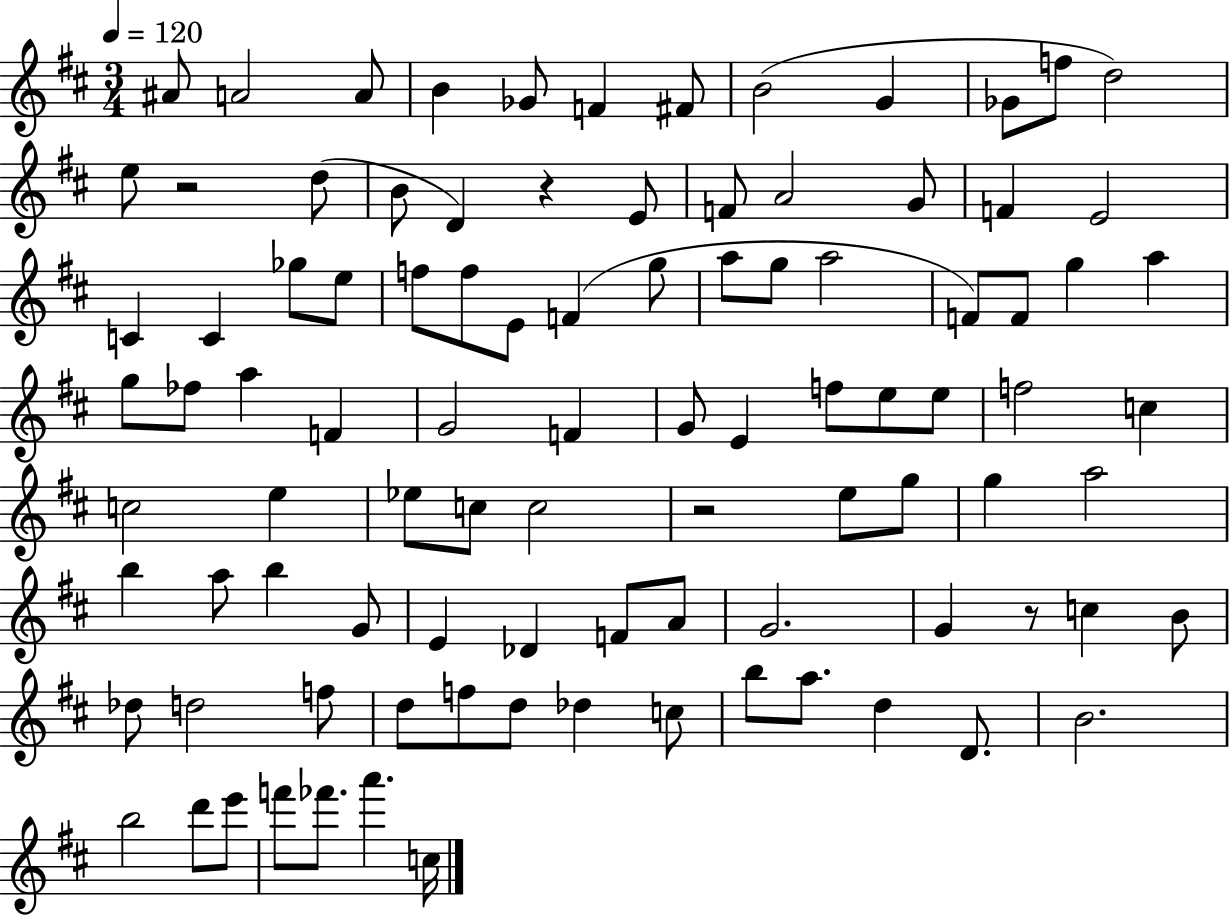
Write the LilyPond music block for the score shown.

{
  \clef treble
  \numericTimeSignature
  \time 3/4
  \key d \major
  \tempo 4 = 120
  ais'8 a'2 a'8 | b'4 ges'8 f'4 fis'8 | b'2( g'4 | ges'8 f''8 d''2) | \break e''8 r2 d''8( | b'8 d'4) r4 e'8 | f'8 a'2 g'8 | f'4 e'2 | \break c'4 c'4 ges''8 e''8 | f''8 f''8 e'8 f'4( g''8 | a''8 g''8 a''2 | f'8) f'8 g''4 a''4 | \break g''8 fes''8 a''4 f'4 | g'2 f'4 | g'8 e'4 f''8 e''8 e''8 | f''2 c''4 | \break c''2 e''4 | ees''8 c''8 c''2 | r2 e''8 g''8 | g''4 a''2 | \break b''4 a''8 b''4 g'8 | e'4 des'4 f'8 a'8 | g'2. | g'4 r8 c''4 b'8 | \break des''8 d''2 f''8 | d''8 f''8 d''8 des''4 c''8 | b''8 a''8. d''4 d'8. | b'2. | \break b''2 d'''8 e'''8 | f'''8 fes'''8. a'''4. c''16 | \bar "|."
}